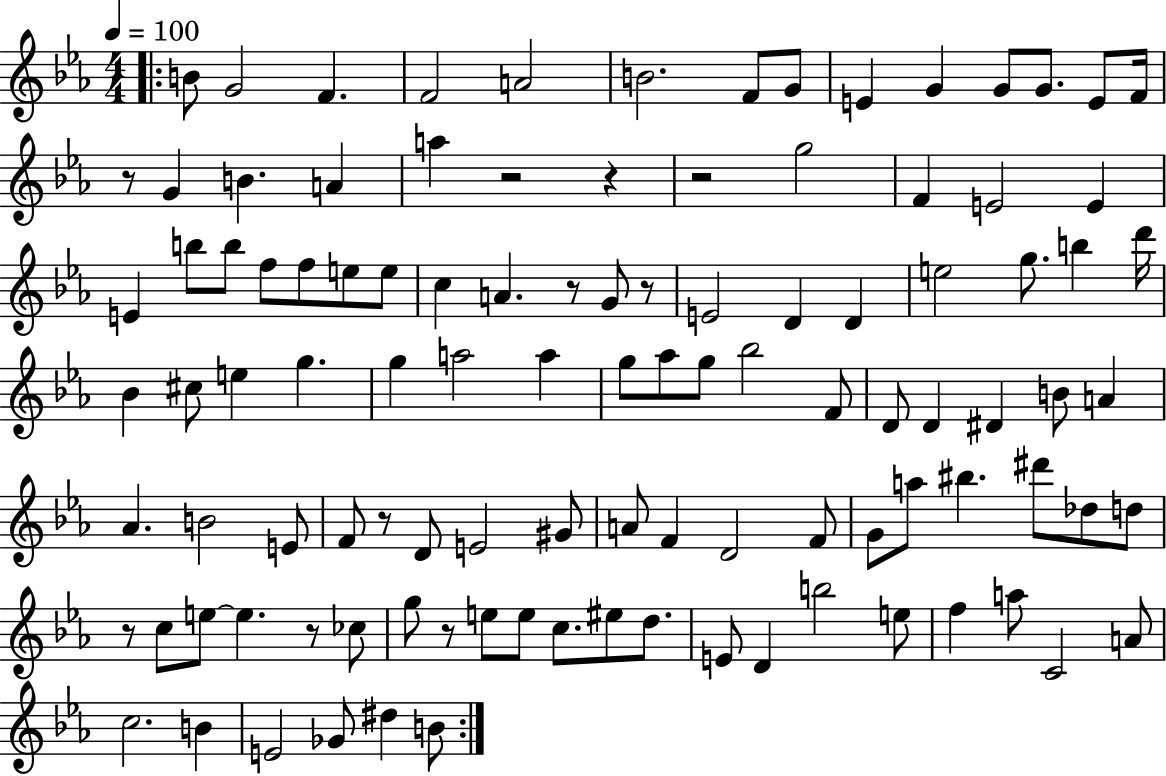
{
  \clef treble
  \numericTimeSignature
  \time 4/4
  \key ees \major
  \tempo 4 = 100
  \repeat volta 2 { \bar ".|:" b'8 g'2 f'4. | f'2 a'2 | b'2. f'8 g'8 | e'4 g'4 g'8 g'8. e'8 f'16 | \break r8 g'4 b'4. a'4 | a''4 r2 r4 | r2 g''2 | f'4 e'2 e'4 | \break e'4 b''8 b''8 f''8 f''8 e''8 e''8 | c''4 a'4. r8 g'8 r8 | e'2 d'4 d'4 | e''2 g''8. b''4 d'''16 | \break bes'4 cis''8 e''4 g''4. | g''4 a''2 a''4 | g''8 aes''8 g''8 bes''2 f'8 | d'8 d'4 dis'4 b'8 a'4 | \break aes'4. b'2 e'8 | f'8 r8 d'8 e'2 gis'8 | a'8 f'4 d'2 f'8 | g'8 a''8 bis''4. dis'''8 des''8 d''8 | \break r8 c''8 e''8~ e''4. r8 ces''8 | g''8 r8 e''8 e''8 c''8. eis''8 d''8. | e'8 d'4 b''2 e''8 | f''4 a''8 c'2 a'8 | \break c''2. b'4 | e'2 ges'8 dis''4 b'8 | }
}